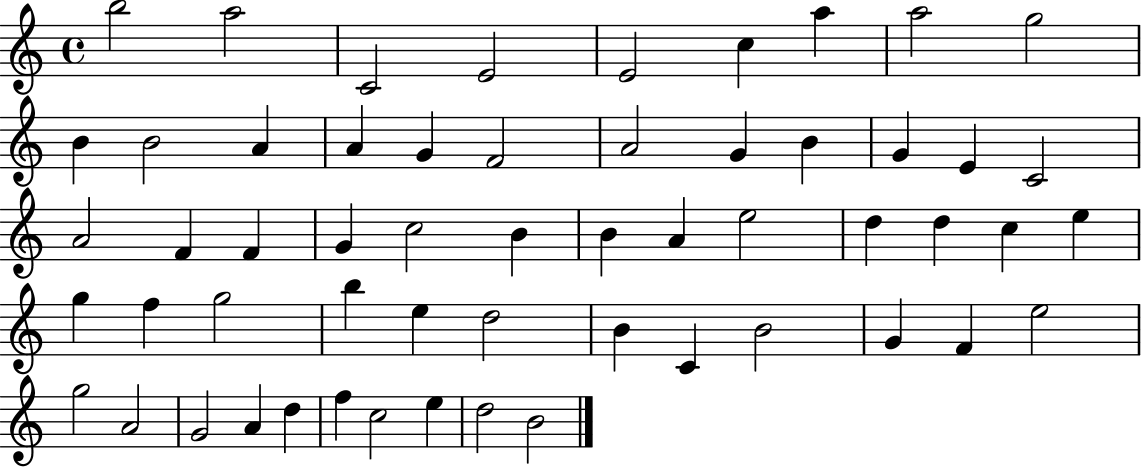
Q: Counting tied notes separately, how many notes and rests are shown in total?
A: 56